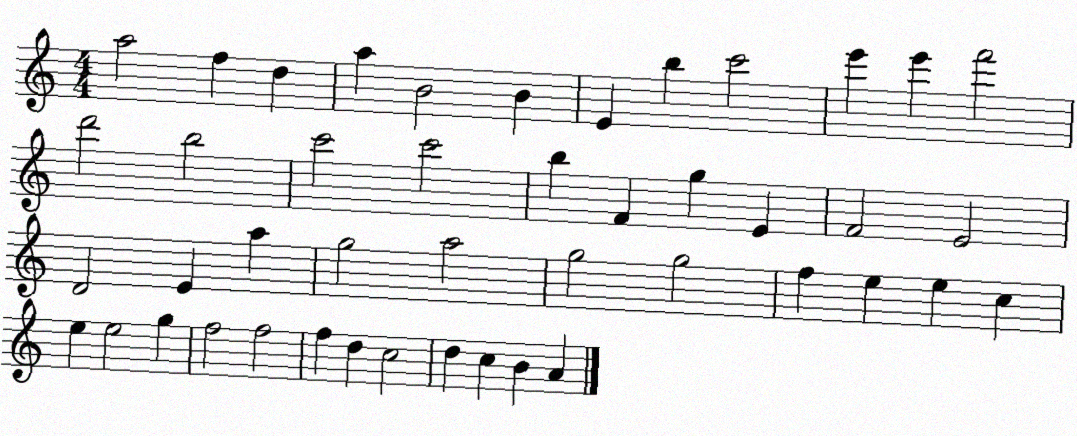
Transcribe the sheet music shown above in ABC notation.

X:1
T:
M:4/4
L:1/8
K:C
a4 f2 d2 | a2 B4 B2 | E2 b2 c'4 | e'2 e'2 f'4 |
d'4 b4 | c'4 c'4 | b2 F2 g2 E2 | F4 E4 |
D4 E2 a2 | g4 a4 | g4 g4 | f2 e2 e2 c2 |
e2 e4 g2 | f4 f4 | f2 d2 c4 | d2 c2 B2 A2 |]